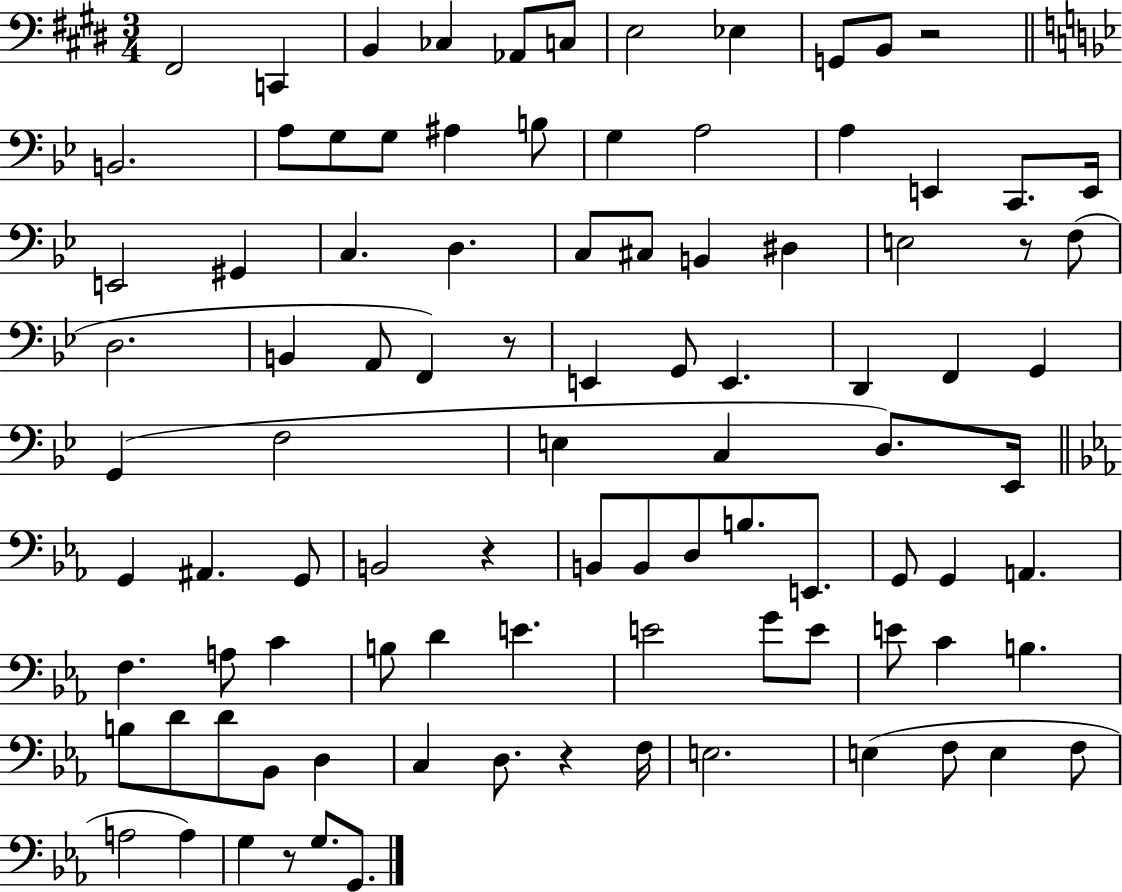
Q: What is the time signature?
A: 3/4